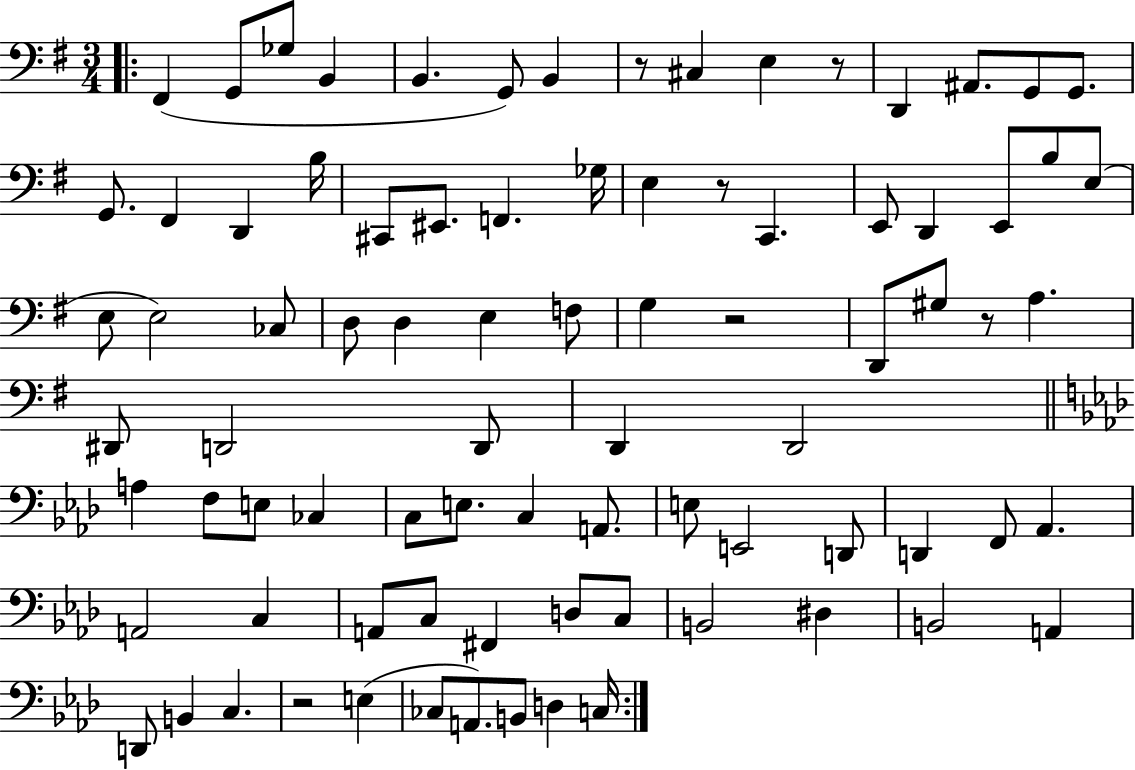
{
  \clef bass
  \numericTimeSignature
  \time 3/4
  \key g \major
  \repeat volta 2 { \bar ".|:" fis,4( g,8 ges8 b,4 | b,4. g,8) b,4 | r8 cis4 e4 r8 | d,4 ais,8. g,8 g,8. | \break g,8. fis,4 d,4 b16 | cis,8 eis,8. f,4. ges16 | e4 r8 c,4. | e,8 d,4 e,8 b8 e8( | \break e8 e2) ces8 | d8 d4 e4 f8 | g4 r2 | d,8 gis8 r8 a4. | \break dis,8 d,2 d,8 | d,4 d,2 | \bar "||" \break \key f \minor a4 f8 e8 ces4 | c8 e8. c4 a,8. | e8 e,2 d,8 | d,4 f,8 aes,4. | \break a,2 c4 | a,8 c8 fis,4 d8 c8 | b,2 dis4 | b,2 a,4 | \break d,8 b,4 c4. | r2 e4( | ces8 a,8.) b,8 d4 c16 | }
}